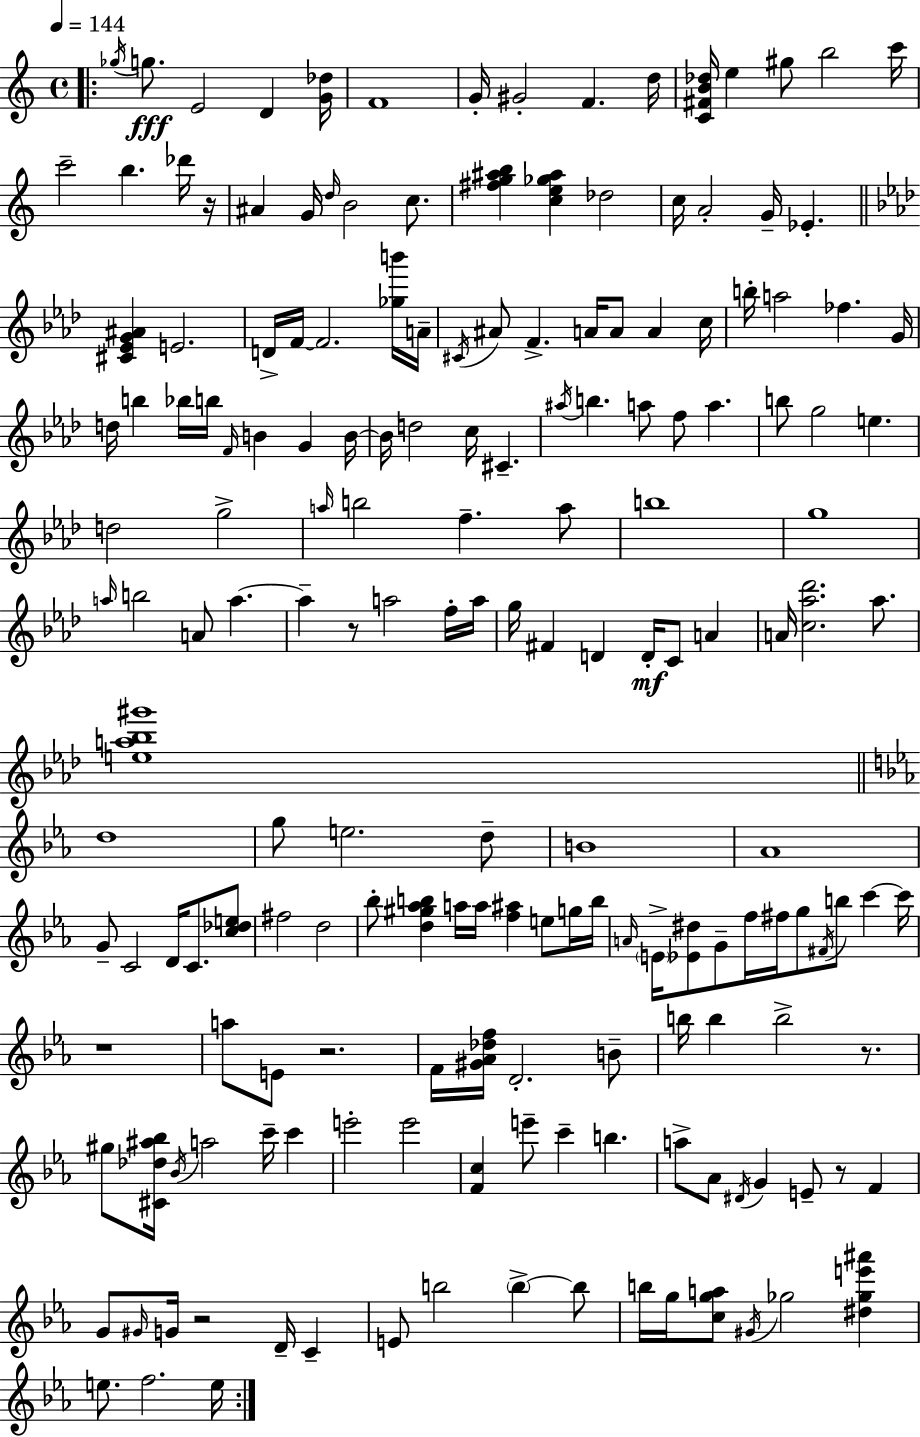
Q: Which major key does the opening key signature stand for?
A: C major